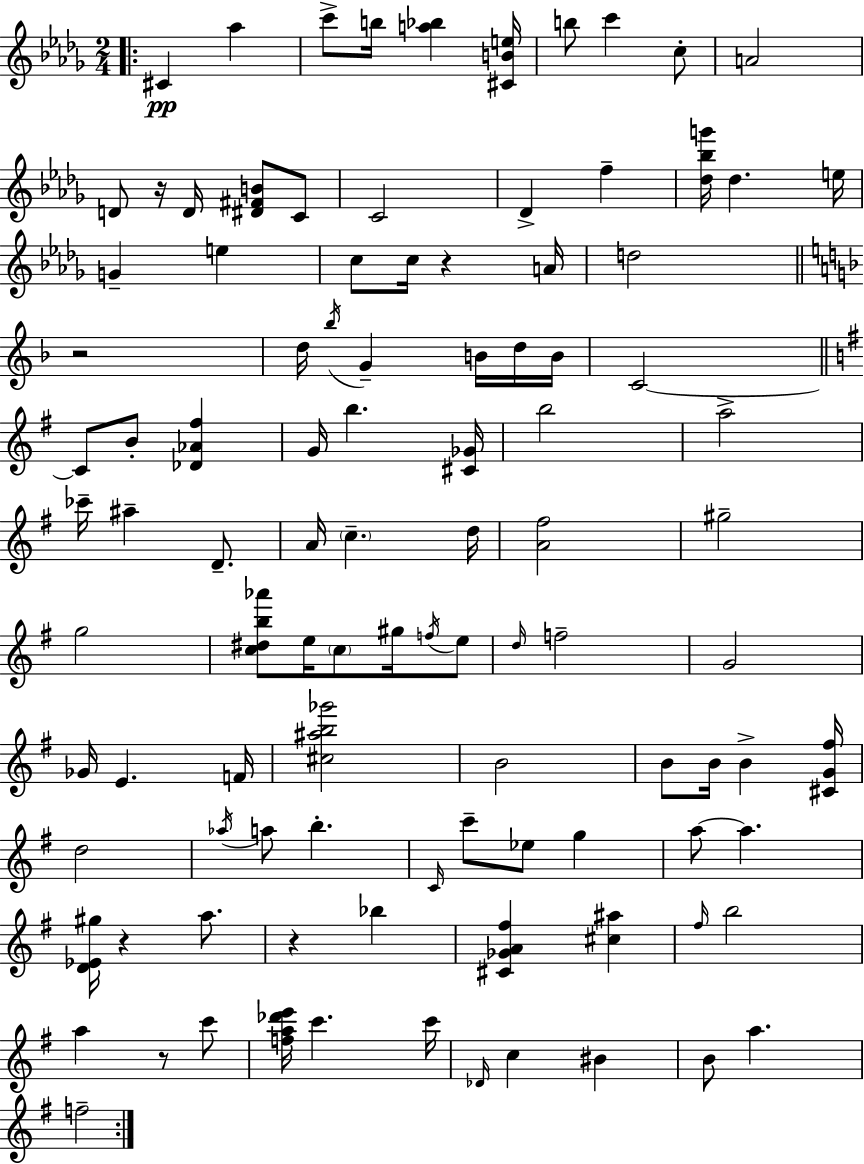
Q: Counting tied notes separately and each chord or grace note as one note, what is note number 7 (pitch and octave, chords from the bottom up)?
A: B5